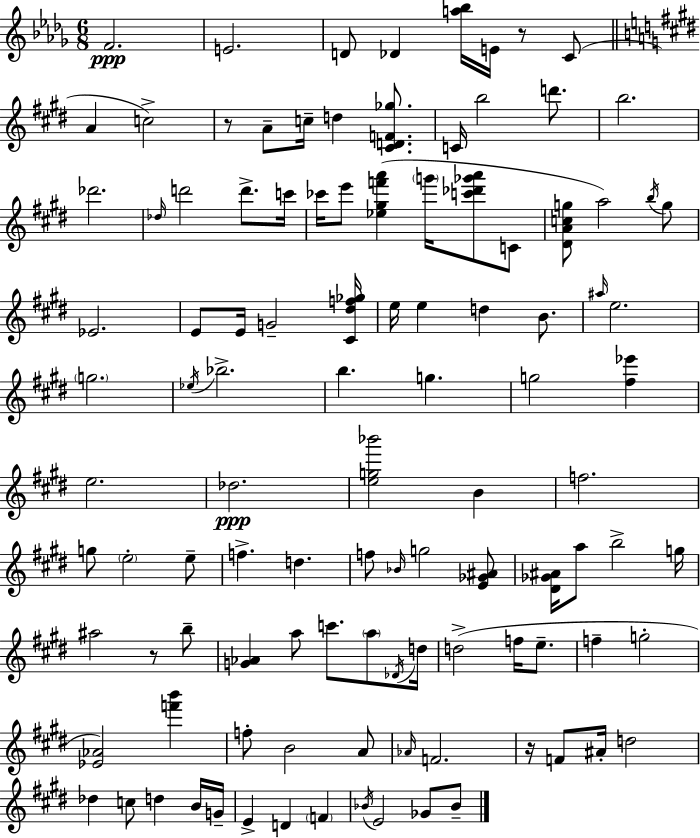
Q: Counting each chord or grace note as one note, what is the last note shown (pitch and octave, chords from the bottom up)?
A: Bb4